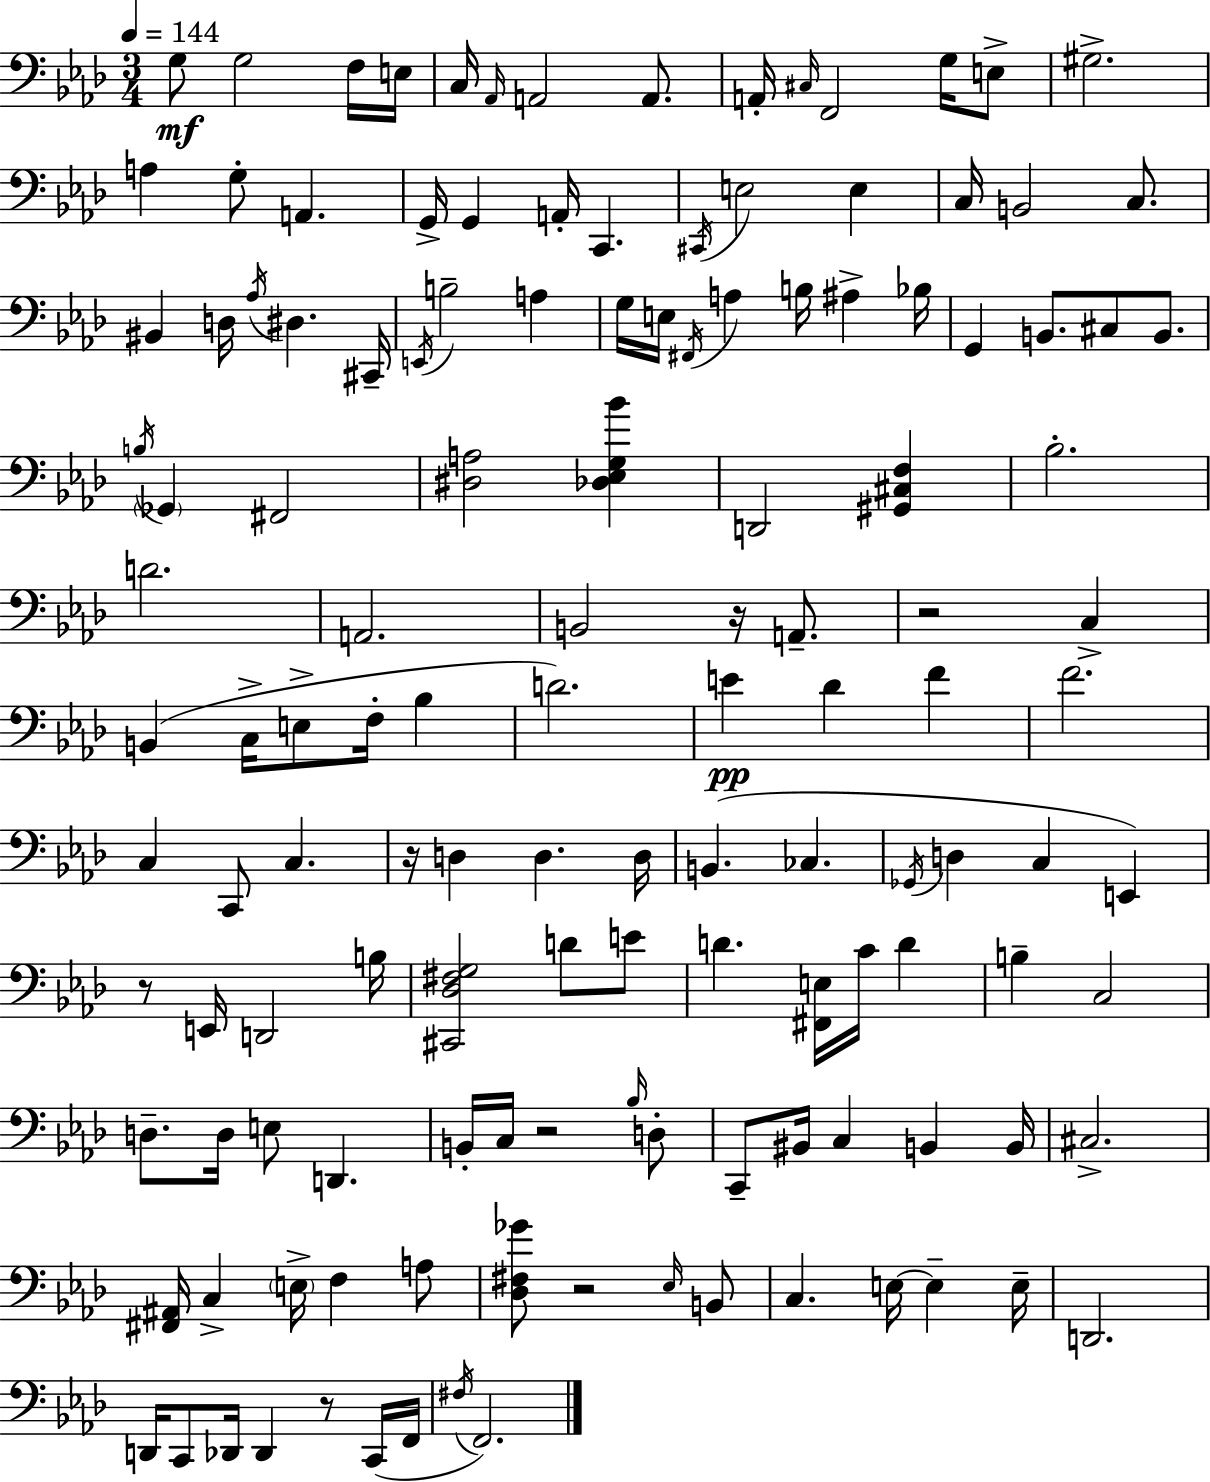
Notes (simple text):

G3/e G3/h F3/s E3/s C3/s {Ab2/s} A2/h A2/e. A2/s {C#3/s} F2/h G3/s E3/e G#3/h. A3/q G3/e A2/q. G2/s G2/q A2/s C2/q. {C#2/s} E3/h E3/q C3/s B2/h C3/e. B#2/q D3/s {Ab3/s} D#3/q. C#2/s {E2/s} B3/h A3/q G3/s E3/s {F#2/s} A3/q B3/s A#3/q Bb3/s G2/q B2/e. C#3/e B2/e. {B3/s} Gb2/q F#2/h [D#3,A3]/h [Db3,Eb3,G3,Bb4]/q D2/h [G#2,C#3,F3]/q Bb3/h. D4/h. A2/h. B2/h R/s A2/e. R/h C3/q B2/q C3/s E3/e F3/s Bb3/q D4/h. E4/q Db4/q F4/q F4/h. C3/q C2/e C3/q. R/s D3/q D3/q. D3/s B2/q. Cb3/q. {Gb2/s} D3/q C3/q E2/q R/e E2/s D2/h B3/s [C#2,Db3,F#3,G3]/h D4/e E4/e D4/q. [F#2,E3]/s C4/s D4/q B3/q C3/h D3/e. D3/s E3/e D2/q. B2/s C3/s R/h {Bb3/s} D3/e C2/e B#2/s C3/q B2/q B2/s C#3/h. [F#2,A#2]/s C3/q E3/s F3/q A3/e [Db3,F#3,Gb4]/e R/h {Eb3/s} B2/e C3/q. E3/s E3/q E3/s D2/h. D2/s C2/e Db2/s Db2/q R/e C2/s F2/s {F#3/s} F2/h.